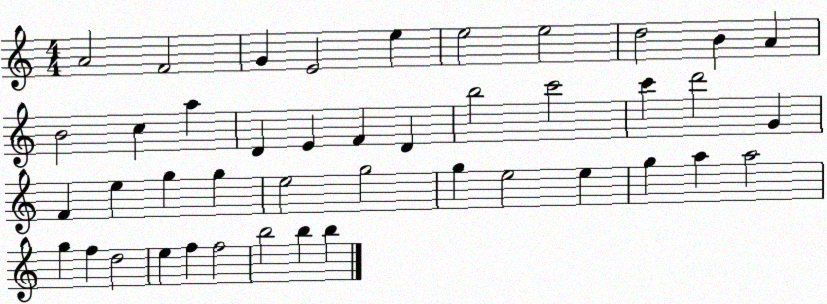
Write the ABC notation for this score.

X:1
T:
M:4/4
L:1/8
K:C
A4 F4 | G2 E4 e2 | e4 e4 | d4 B2 A2 |
B4 c2 a2 | D2 E2 F2 D2 | b4 c'4 | c'2 d'4 G2 |
F2 e2 g2 g2 | e4 g4 | g2 e4 e2 | g2 a2 a4 |
g2 f2 d4 | e2 f2 f4 | b4 b2 b2 |]